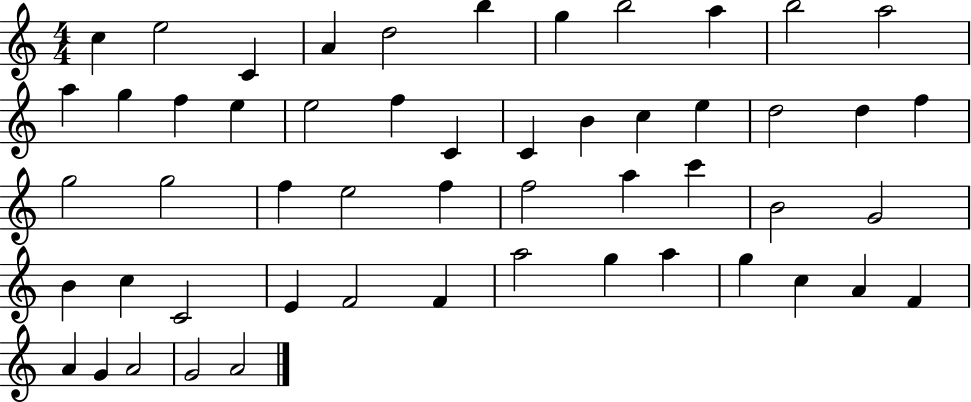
{
  \clef treble
  \numericTimeSignature
  \time 4/4
  \key c \major
  c''4 e''2 c'4 | a'4 d''2 b''4 | g''4 b''2 a''4 | b''2 a''2 | \break a''4 g''4 f''4 e''4 | e''2 f''4 c'4 | c'4 b'4 c''4 e''4 | d''2 d''4 f''4 | \break g''2 g''2 | f''4 e''2 f''4 | f''2 a''4 c'''4 | b'2 g'2 | \break b'4 c''4 c'2 | e'4 f'2 f'4 | a''2 g''4 a''4 | g''4 c''4 a'4 f'4 | \break a'4 g'4 a'2 | g'2 a'2 | \bar "|."
}